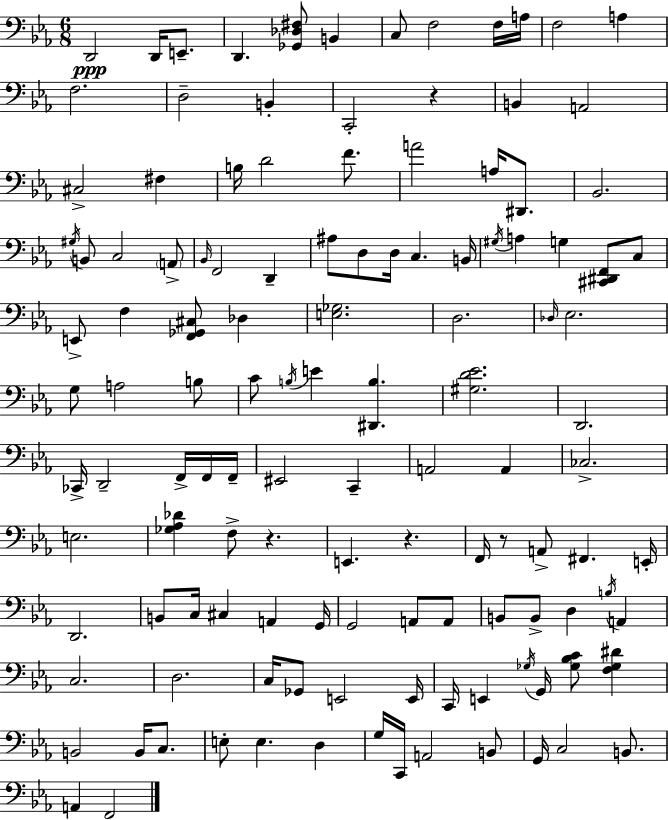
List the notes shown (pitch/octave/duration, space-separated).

D2/h D2/s E2/e. D2/q. [Gb2,Db3,F#3]/e B2/q C3/e F3/h F3/s A3/s F3/h A3/q F3/h. D3/h B2/q C2/h R/q B2/q A2/h C#3/h F#3/q B3/s D4/h F4/e. A4/h A3/s D#2/e. Bb2/h. {G#3/s} B2/e C3/h A2/e {Bb2/s} F2/h D2/q A#3/e D3/e D3/s C3/q. B2/s {G#3/s} A3/q G3/q [C#2,D#2,F2]/e C3/e E2/e F3/q [F2,Gb2,C#3]/e Db3/q [E3,Gb3]/h. D3/h. {Db3/s} Eb3/h. G3/e A3/h B3/e C4/e {B3/s} E4/q [D#2,B3]/q. [G#3,D4,Eb4]/h. D2/h. Cb2/s D2/h F2/s F2/s F2/s E#2/h C2/q A2/h A2/q Cb3/h. E3/h. [Gb3,Ab3,Db4]/q F3/e R/q. E2/q. R/q. F2/s R/e A2/e F#2/q. E2/s D2/h. B2/e C3/s C#3/q A2/q G2/s G2/h A2/e A2/e B2/e B2/e D3/q {B3/s} A2/q C3/h. D3/h. C3/s Gb2/e E2/h E2/s C2/s E2/q {Gb3/s} G2/s [Gb3,Bb3,C4]/e [F3,Gb3,D#4]/q B2/h B2/s C3/e. E3/e E3/q. D3/q G3/s C2/s A2/h B2/e G2/s C3/h B2/e. A2/q F2/h